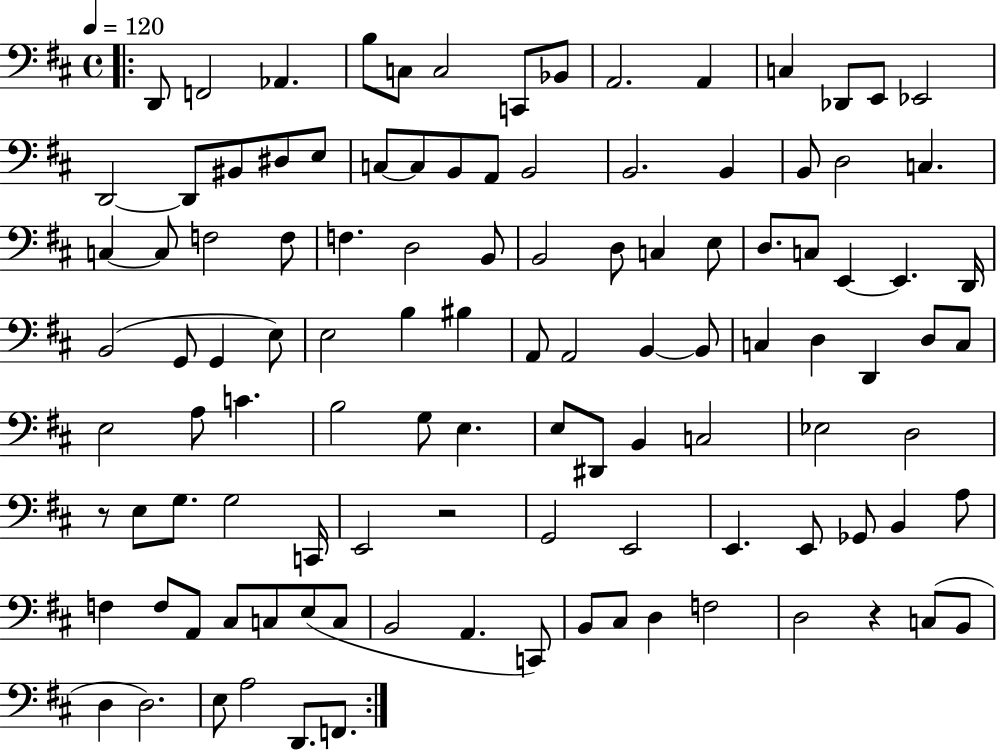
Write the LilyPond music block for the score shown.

{
  \clef bass
  \time 4/4
  \defaultTimeSignature
  \key d \major
  \tempo 4 = 120
  \repeat volta 2 { \bar ".|:" d,8 f,2 aes,4. | b8 c8 c2 c,8 bes,8 | a,2. a,4 | c4 des,8 e,8 ees,2 | \break d,2~ d,8 bis,8 dis8 e8 | c8~ c8 b,8 a,8 b,2 | b,2. b,4 | b,8 d2 c4. | \break c4~ c8 f2 f8 | f4. d2 b,8 | b,2 d8 c4 e8 | d8. c8 e,4~ e,4. d,16 | \break b,2( g,8 g,4 e8) | e2 b4 bis4 | a,8 a,2 b,4~ b,8 | c4 d4 d,4 d8 c8 | \break e2 a8 c'4. | b2 g8 e4. | e8 dis,8 b,4 c2 | ees2 d2 | \break r8 e8 g8. g2 c,16 | e,2 r2 | g,2 e,2 | e,4. e,8 ges,8 b,4 a8 | \break f4 f8 a,8 cis8 c8 e8( c8 | b,2 a,4. c,8) | b,8 cis8 d4 f2 | d2 r4 c8( b,8 | \break d4 d2.) | e8 a2 d,8. f,8. | }
}